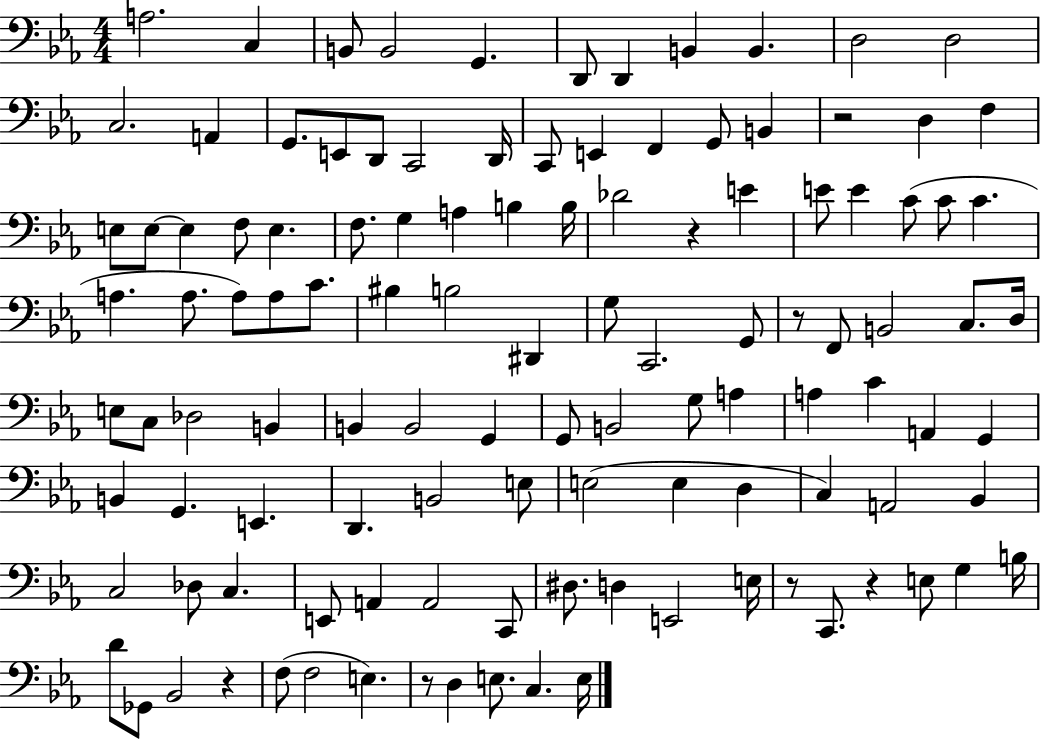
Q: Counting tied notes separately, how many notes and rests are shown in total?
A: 116